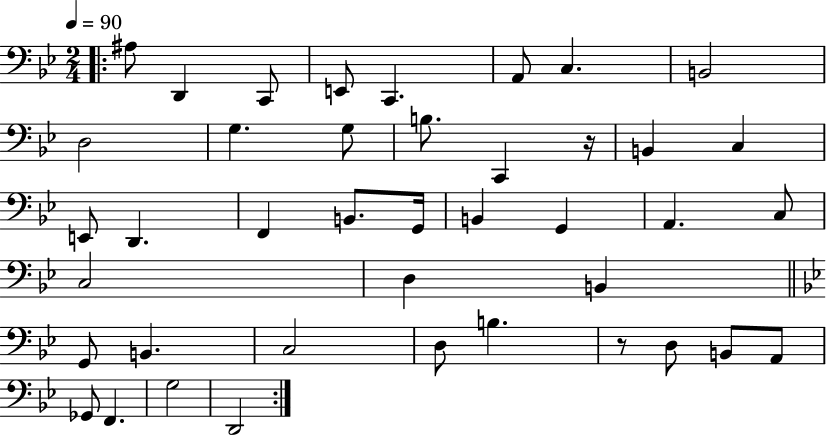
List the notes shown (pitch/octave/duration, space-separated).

A#3/e D2/q C2/e E2/e C2/q. A2/e C3/q. B2/h D3/h G3/q. G3/e B3/e. C2/q R/s B2/q C3/q E2/e D2/q. F2/q B2/e. G2/s B2/q G2/q A2/q. C3/e C3/h D3/q B2/q G2/e B2/q. C3/h D3/e B3/q. R/e D3/e B2/e A2/e Gb2/e F2/q. G3/h D2/h